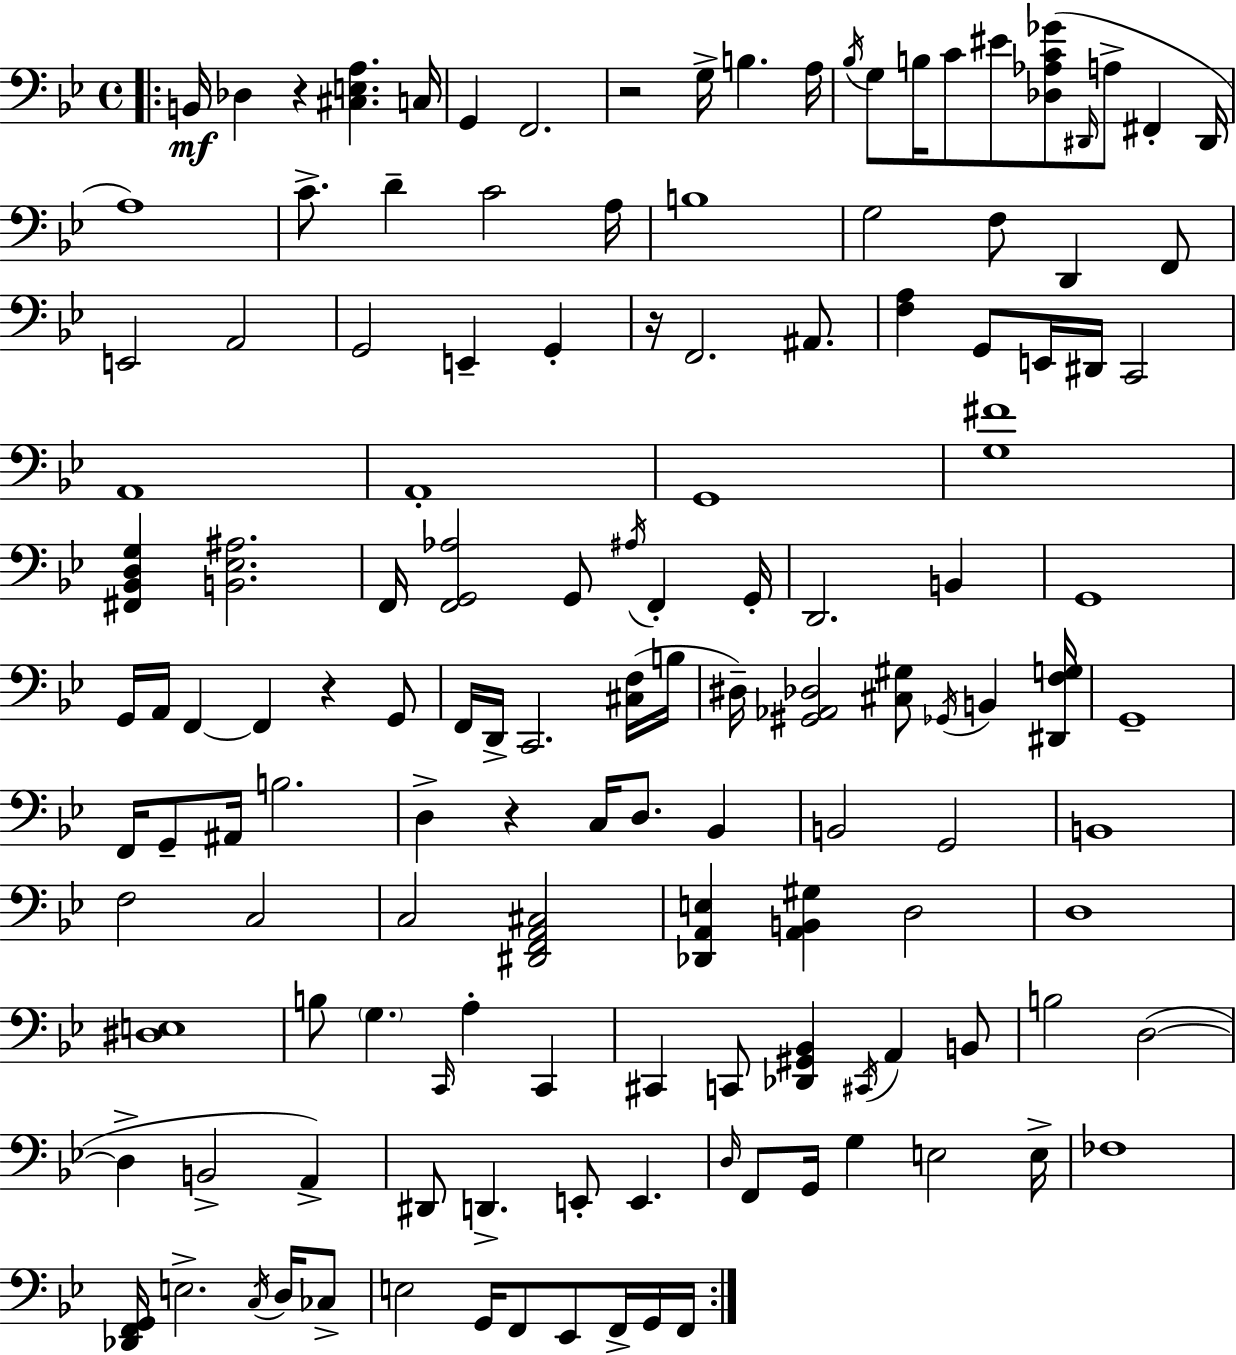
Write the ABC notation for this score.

X:1
T:
M:C
L:1/8
K:Gm clef=bass
|: !mf!=B,,/2 _D,2 z2 [^C,=E,A,]3 =C,/2 | G,,2 F,,6 | z4 !accent!G,/2 =B,3 A,/2 | {/B,/2} G, =B,/2 C ^E ([_D,_A,C_G] {^D,,/2} !accent!=A, .^F,,2 ^D,,/2 |
A,8) | !accent!C3/2 !tenuto!D2 C4 A,/2 | =B,8 | G,4 F, D,,2 F,, |
=E,,4 A,,4 | G,,4 !tenuto!=E,,2 .G,,2 | z/2 F,,6 ^A,,3/2 | [F,A,]2 G,, =E,,/2 ^D,,/2 C,,4 |
A,,8 | .A,,8 | G,,8 | [G,^F]8 |
[^F,,B,,D,G,]2 [=B,,E,^A,]6 | F,,/2 [F,,G,,_A,]4 G,, {/^A,/2} .F,,2 .G,,/2 | D,,6 =B,,2 | G,,8 |
G,,/2 A,,/2 F,,2- F,,2 z2 G,, | F,,/2 !accent!D,,/2 C,,6 ([^C,F,]/2 =B,/2 | !tenuto!^D,/2) [^G,,_A,,_D,]4 [^C,^G,] {/_G,,/2} =B,,2 [^D,,F,=G,]/2 | !tenuto!G,,8 |
F,,/2 !tenuto!G,, ^A,,/2 =B,6 | !accent!D,2 z2 C,/2 D,3/2 B,,2 | =B,,4 G,,4 | =B,,8 |
F,4 C,4 | C,4 [^D,,F,,A,,^C,]4 | [_D,,A,,=E,]2 [A,,=B,,^G,]2 =D,4 | D,8 |
[^D,=E,]8 | =B, G,3 {C,,/2} .A,2 C,,2 | ^C,,2 =C,, [_D,,^G,,B,,]2 {/^C,,/2} A,,2 =B,, | =B,4 (D,4- |
!accent!D,2 !accent!=B,,4 !accent!A,,2) | ^D,, !accent!=D,,3 .=E,, =E,,3 | {D,/2} F,, G,,/2 G,2 =E,4 !accent!=E,/2 | _F,8 |
[_D,,F,,G,,]/2 !accent!=E,6 {/C,/2} =D,/2 !accent!_C, | =E,4 G,,/2 F,, _E,, !accent!F,,/2 G,,/2 F,,/2 :|